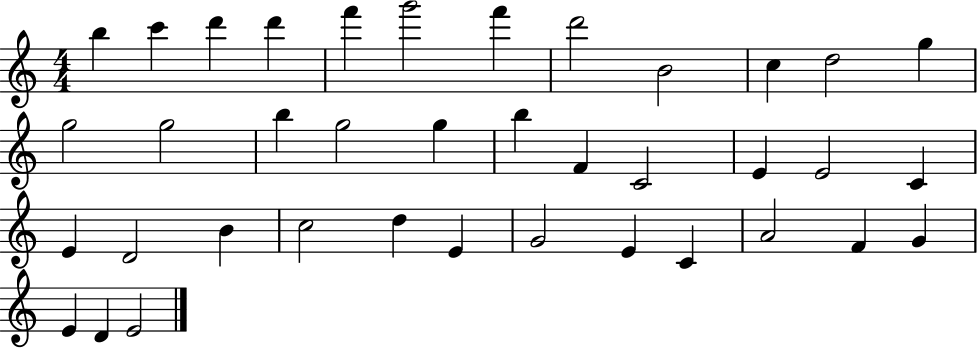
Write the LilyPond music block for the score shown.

{
  \clef treble
  \numericTimeSignature
  \time 4/4
  \key c \major
  b''4 c'''4 d'''4 d'''4 | f'''4 g'''2 f'''4 | d'''2 b'2 | c''4 d''2 g''4 | \break g''2 g''2 | b''4 g''2 g''4 | b''4 f'4 c'2 | e'4 e'2 c'4 | \break e'4 d'2 b'4 | c''2 d''4 e'4 | g'2 e'4 c'4 | a'2 f'4 g'4 | \break e'4 d'4 e'2 | \bar "|."
}